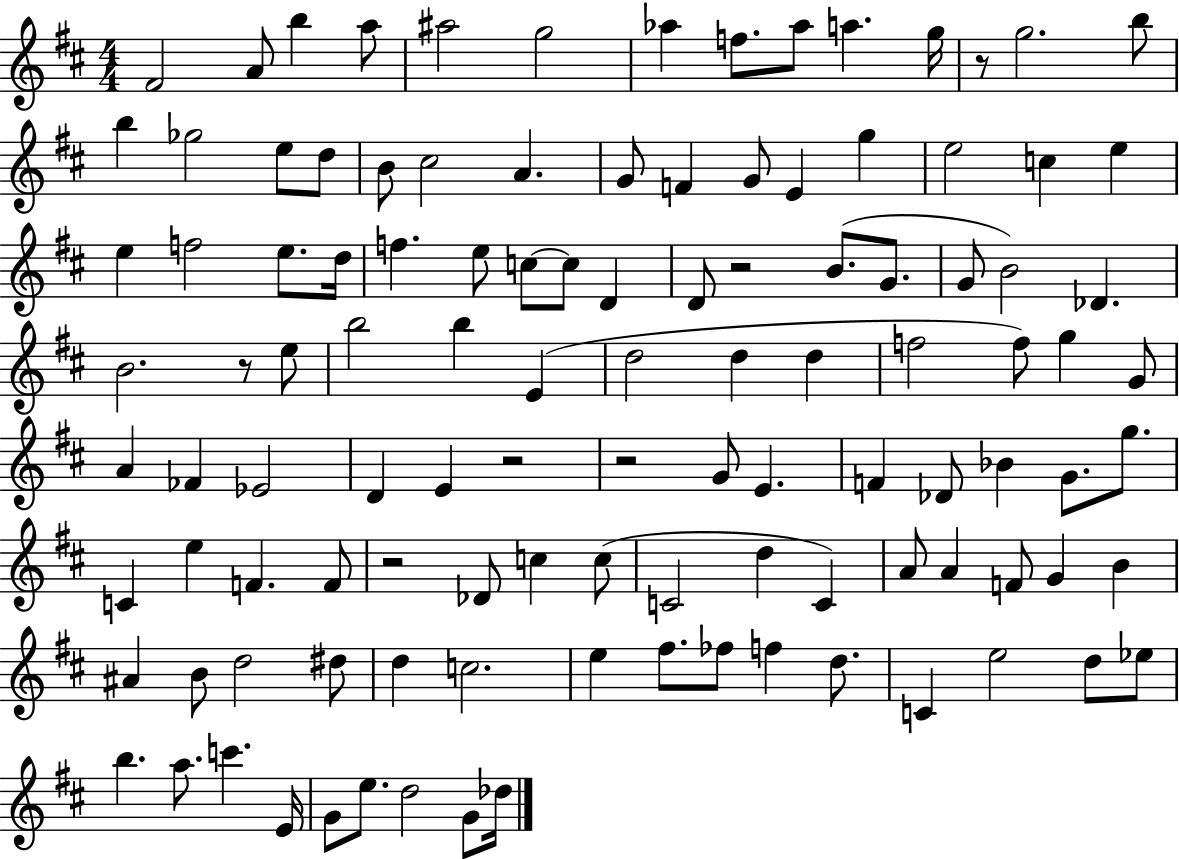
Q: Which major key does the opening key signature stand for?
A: D major